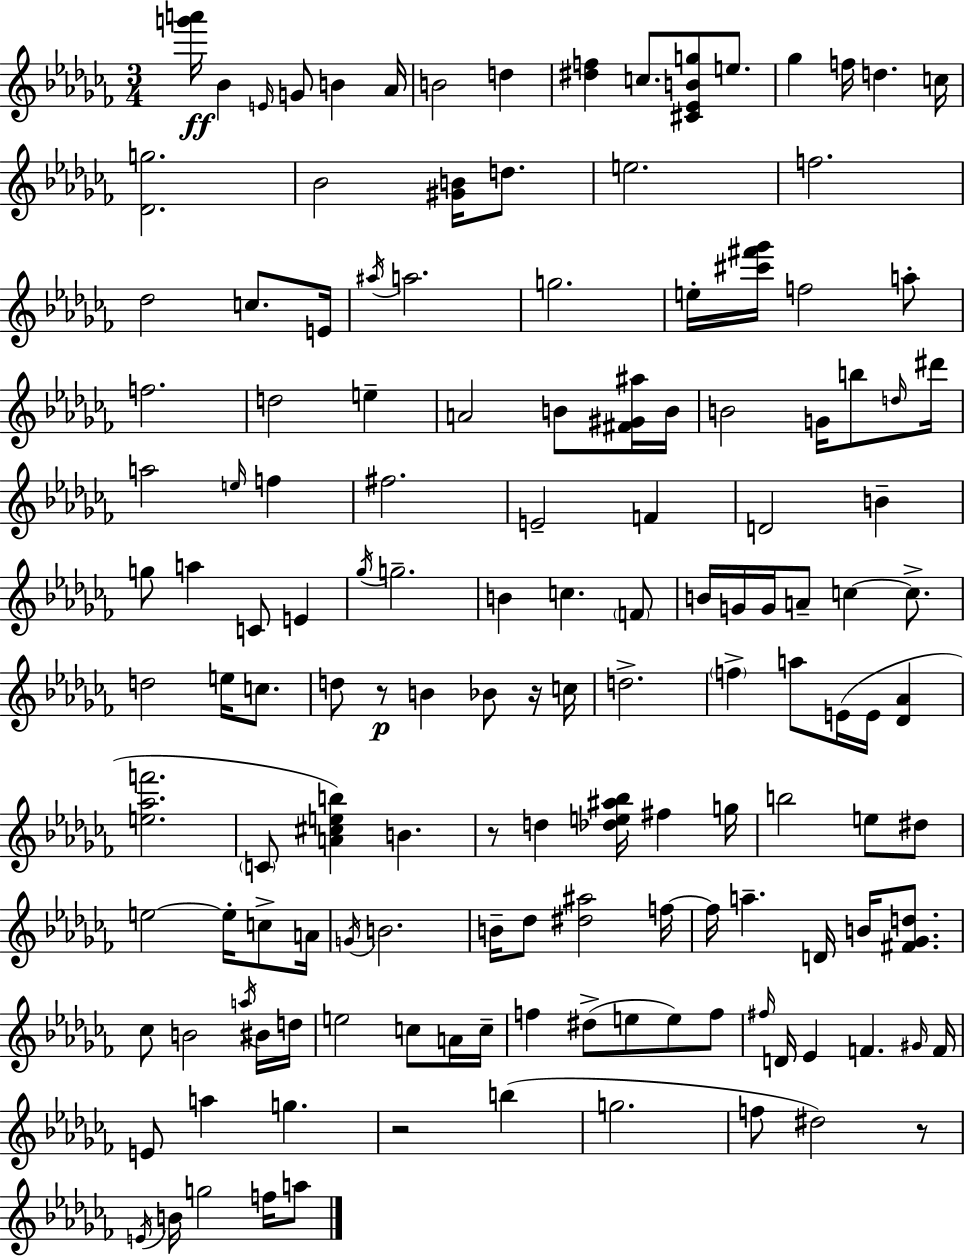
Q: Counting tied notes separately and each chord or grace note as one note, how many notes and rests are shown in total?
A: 143